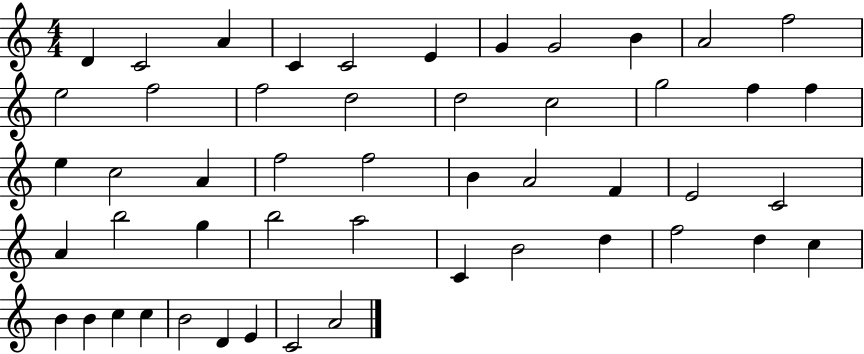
D4/q C4/h A4/q C4/q C4/h E4/q G4/q G4/h B4/q A4/h F5/h E5/h F5/h F5/h D5/h D5/h C5/h G5/h F5/q F5/q E5/q C5/h A4/q F5/h F5/h B4/q A4/h F4/q E4/h C4/h A4/q B5/h G5/q B5/h A5/h C4/q B4/h D5/q F5/h D5/q C5/q B4/q B4/q C5/q C5/q B4/h D4/q E4/q C4/h A4/h